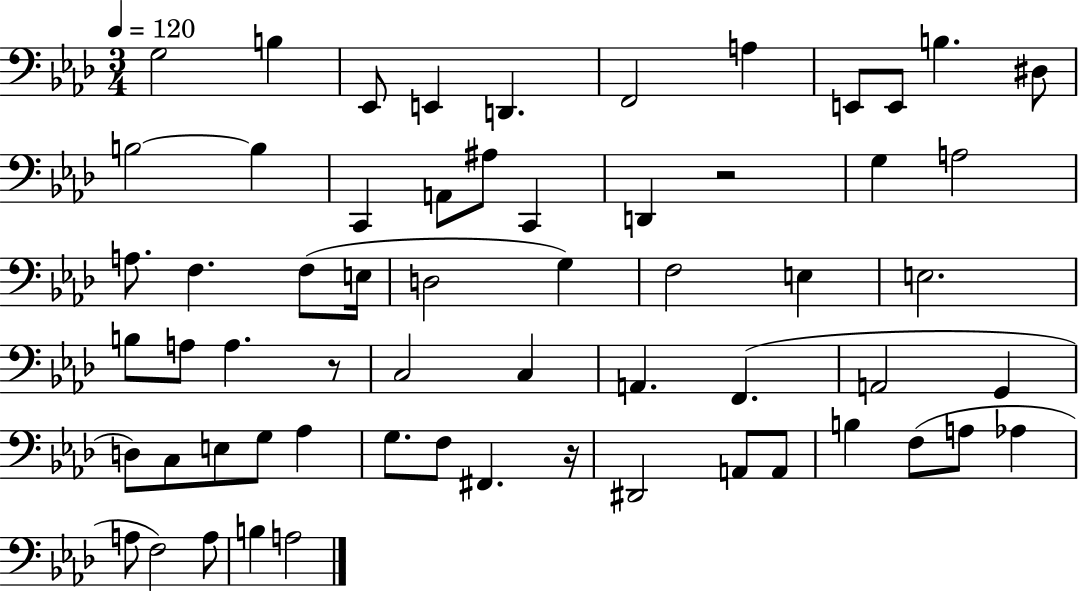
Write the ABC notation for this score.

X:1
T:
M:3/4
L:1/8
Q:1/4=120
K:Ab clef=bass
G,4 =B,2 | E,, =E,,2 =D,,3 | F,,4 =A,2 | =E,, =E,, =B,3 ^D, |
=B,4- =B,2 | C,,2 =A,, ^A, C,,2 | =D,,2 z4 | G,2 =A,4 |
=A,3/2 F,3 (F, =E,/2 | =D,4 G,2) | F,4 =E,2 | =E,6 |
=B, =A, =A,3 z | C,4 C,2 | =A,,3 (F,,3 | =A,,4 G,,2 |
=D,) C, =E, G, A,2 | G,3/2 F, ^F,,3 z/2 | ^D,,4 =A,, =A,, | =B,2 (F, =A, _A,2 |
=A, F,4) =A, | =B,2 =A,4 |]